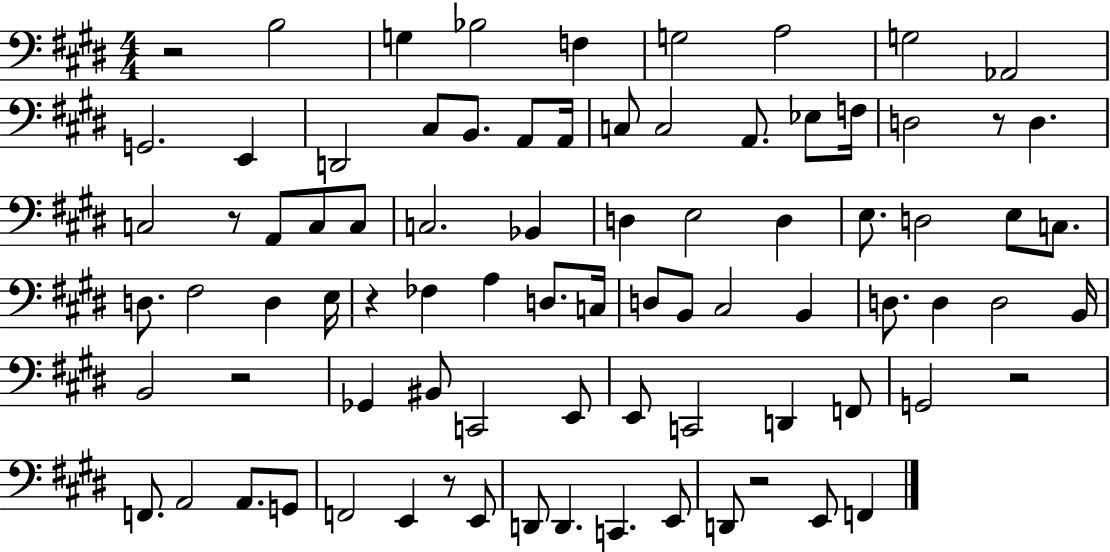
R/h B3/h G3/q Bb3/h F3/q G3/h A3/h G3/h Ab2/h G2/h. E2/q D2/h C#3/e B2/e. A2/e A2/s C3/e C3/h A2/e. Eb3/e F3/s D3/h R/e D3/q. C3/h R/e A2/e C3/e C3/e C3/h. Bb2/q D3/q E3/h D3/q E3/e. D3/h E3/e C3/e. D3/e. F#3/h D3/q E3/s R/q Fb3/q A3/q D3/e. C3/s D3/e B2/e C#3/h B2/q D3/e. D3/q D3/h B2/s B2/h R/h Gb2/q B#2/e C2/h E2/e E2/e C2/h D2/q F2/e G2/h R/h F2/e. A2/h A2/e. G2/e F2/h E2/q R/e E2/e D2/e D2/q. C2/q. E2/e D2/e R/h E2/e F2/q